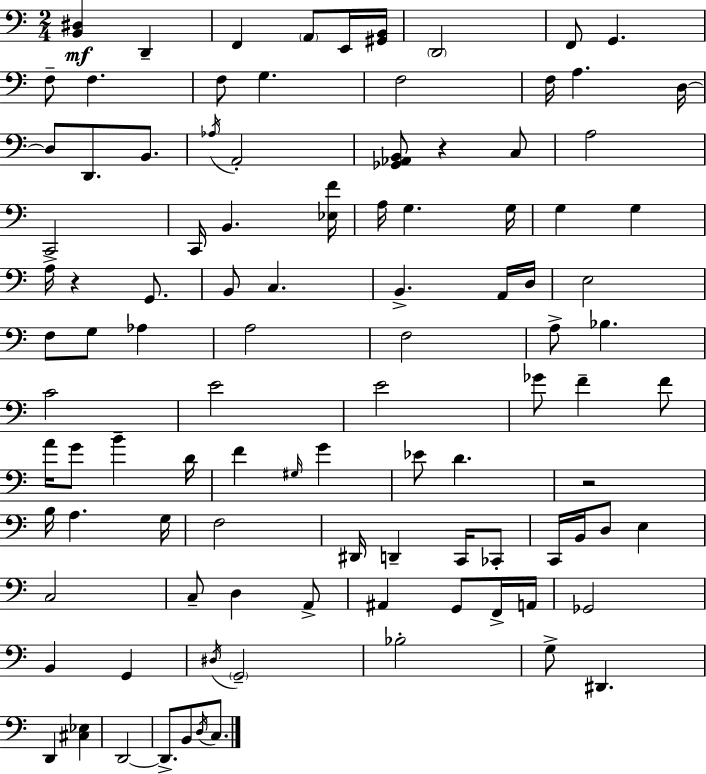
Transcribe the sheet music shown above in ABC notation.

X:1
T:
M:2/4
L:1/8
K:Am clef=bass
!mf![B,,^D,]2 !tenuto!=D,,2 | F,,2 A,, E,,/2 [^G,,B,,]/2 | D,,4 | F,, G,,3 |
!tenuto!F, F,3 | F, G,3 | F,4 | F,/2 A,3 D,/2- |
D, D,,3/2 B,,3/2 | {/_A,/2} .=A,,4 | [_G,,_A,,B,,] z2 C, | A,4 |
C,,4 | C,,/2 B,,3 [_E,F]/2 | A,/2 G,3 G,/2 | G,2 G,2 |
!accent!A,/2 z2 G,,3/2 | B,, C,3 | !accent!B,,3 A,,/2 D,/2 | E,4 |
F, G, _A,2 | A,4 | F,4 | !accent!A, _B,3 |
C4 | E4 | E4 | _G !tenuto!F2 F |
A/2 G !tenuto!B2 D/2 | F2 {^G,/2} =G2 | _E D3 | z4 |
B,/2 A,3 G,/2 | F,4 | ^D,,/2 !tenuto!=D,,2 C,,/2 ._C,, | C,,/2 B,,/2 D, E,2 |
C,4 | !tenuto!C, D,2 !accent!A,, | ^A,,2 G,, !accent!F,,/2 =A,,/2 | _G,,4 |
B,,2 G,,2 | {/^D,/2} !tenuto!G,,4 | ._B,4 | !accent!G, ^D,,3 |
D,,2 [^C,_E,]2 | D,,4- | !accent!D,,3/2 B,, {/D,/2} C,3/2 |]